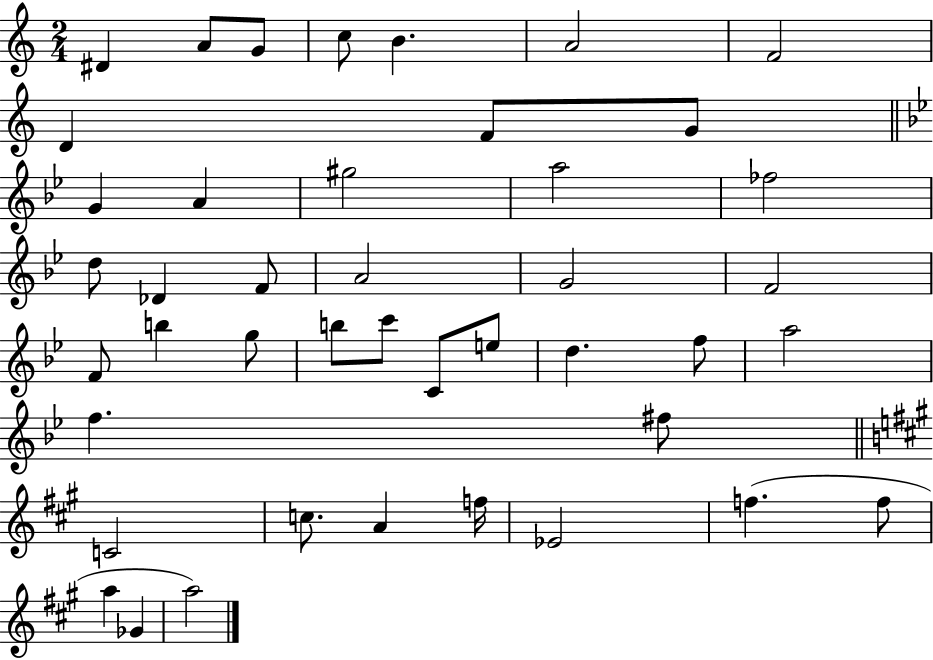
X:1
T:
M:2/4
L:1/8
K:C
^D2 A G | c B3 | A4 | F4 |
D2 F G ||
K:Gm
G2 A2 | ^g4 | a4 | _f4 |
d _D2 F | A4 | G4 | F4 |
F =b2 g | =b c' C =e | d3 f | a4 |
f3 ^f ||
K:A
=C4 | =c3/2 A2 =f/2 | _E4 | (=f3 =f |
a2 _G2 | a4) |]